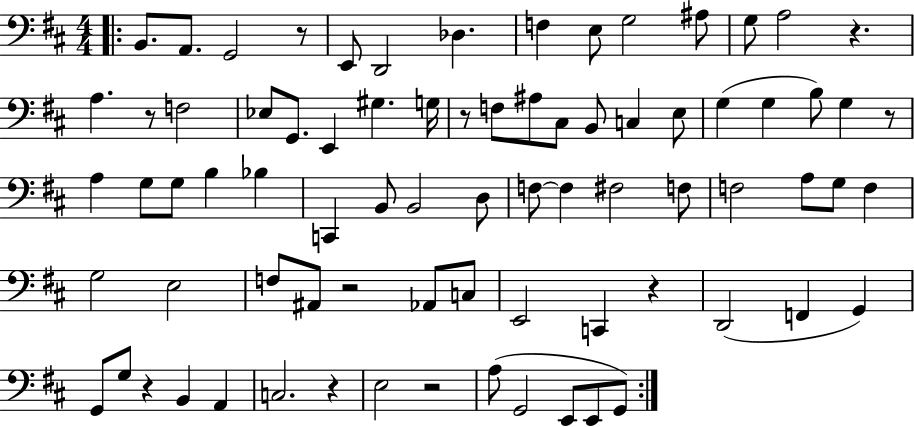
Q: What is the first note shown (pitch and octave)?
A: B2